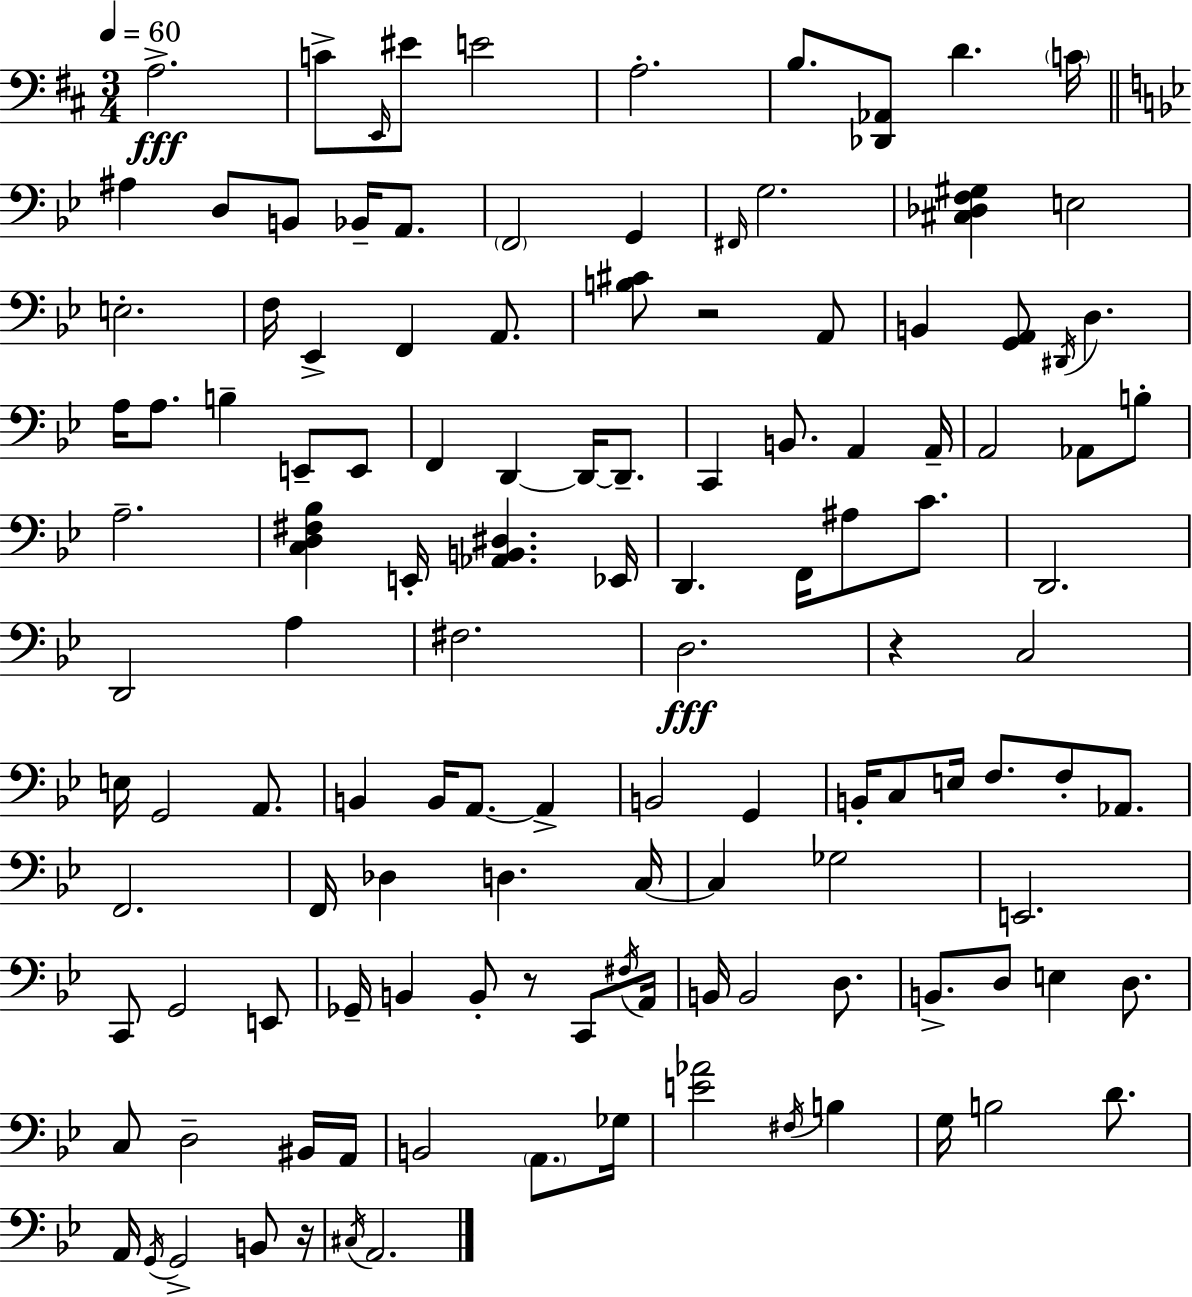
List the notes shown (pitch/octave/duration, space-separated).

A3/h. C4/e {E2/s} E#4/e E4/h A3/h. B3/e. [Db2,Ab2]/e D4/q. C4/s A#3/q D3/e B2/e Bb2/s A2/e. F2/h G2/q {F#2/s} G3/h. [C#3,Db3,F3,G#3]/q E3/h E3/h. F3/s Eb2/q F2/q A2/e. [B3,C#4]/e R/h A2/e B2/q [G2,A2]/e {D#2/s} D3/q. A3/s A3/e. B3/q E2/e E2/e F2/q D2/q D2/s D2/e. C2/q B2/e. A2/q A2/s A2/h Ab2/e B3/e A3/h. [C3,D3,F#3,Bb3]/q E2/s [Ab2,B2,D#3]/q. Eb2/s D2/q. F2/s A#3/e C4/e. D2/h. D2/h A3/q F#3/h. D3/h. R/q C3/h E3/s G2/h A2/e. B2/q B2/s A2/e. A2/q B2/h G2/q B2/s C3/e E3/s F3/e. F3/e Ab2/e. F2/h. F2/s Db3/q D3/q. C3/s C3/q Gb3/h E2/h. C2/e G2/h E2/e Gb2/s B2/q B2/e R/e C2/e {F#3/s} A2/s B2/s B2/h D3/e. B2/e. D3/e E3/q D3/e. C3/e D3/h B#2/s A2/s B2/h A2/e. Gb3/s [E4,Ab4]/h {F#3/s} B3/q G3/s B3/h D4/e. A2/s {G2/s} G2/h B2/e R/s {C#3/s} A2/h.